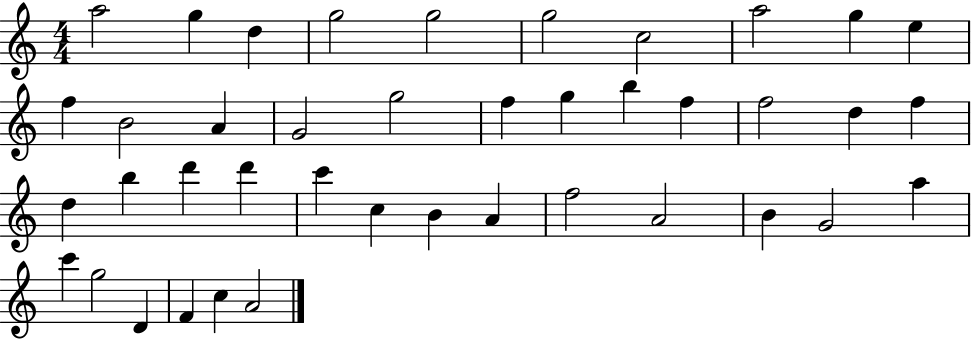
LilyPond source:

{
  \clef treble
  \numericTimeSignature
  \time 4/4
  \key c \major
  a''2 g''4 d''4 | g''2 g''2 | g''2 c''2 | a''2 g''4 e''4 | \break f''4 b'2 a'4 | g'2 g''2 | f''4 g''4 b''4 f''4 | f''2 d''4 f''4 | \break d''4 b''4 d'''4 d'''4 | c'''4 c''4 b'4 a'4 | f''2 a'2 | b'4 g'2 a''4 | \break c'''4 g''2 d'4 | f'4 c''4 a'2 | \bar "|."
}